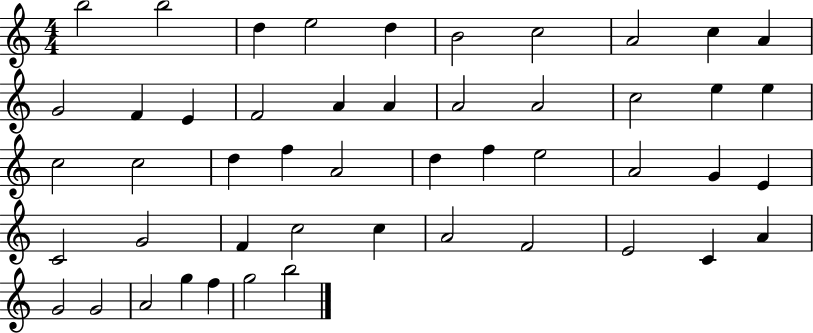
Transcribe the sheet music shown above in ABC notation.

X:1
T:
M:4/4
L:1/8
K:C
b4 b4 | d2 e4 d2 | B4 c4 | A4 c2 A2 |
G4 F2 E2 | F4 A2 A2 | A4 A4 | c4 e2 e2 |
c4 c4 | d2 f2 A4 | d2 f2 e4 | A4 G2 E2 |
C4 G4 | F2 c4 c2 | A4 F4 | E4 C2 A2 |
G4 G4 | A4 g2 f2 | g4 b4 |]